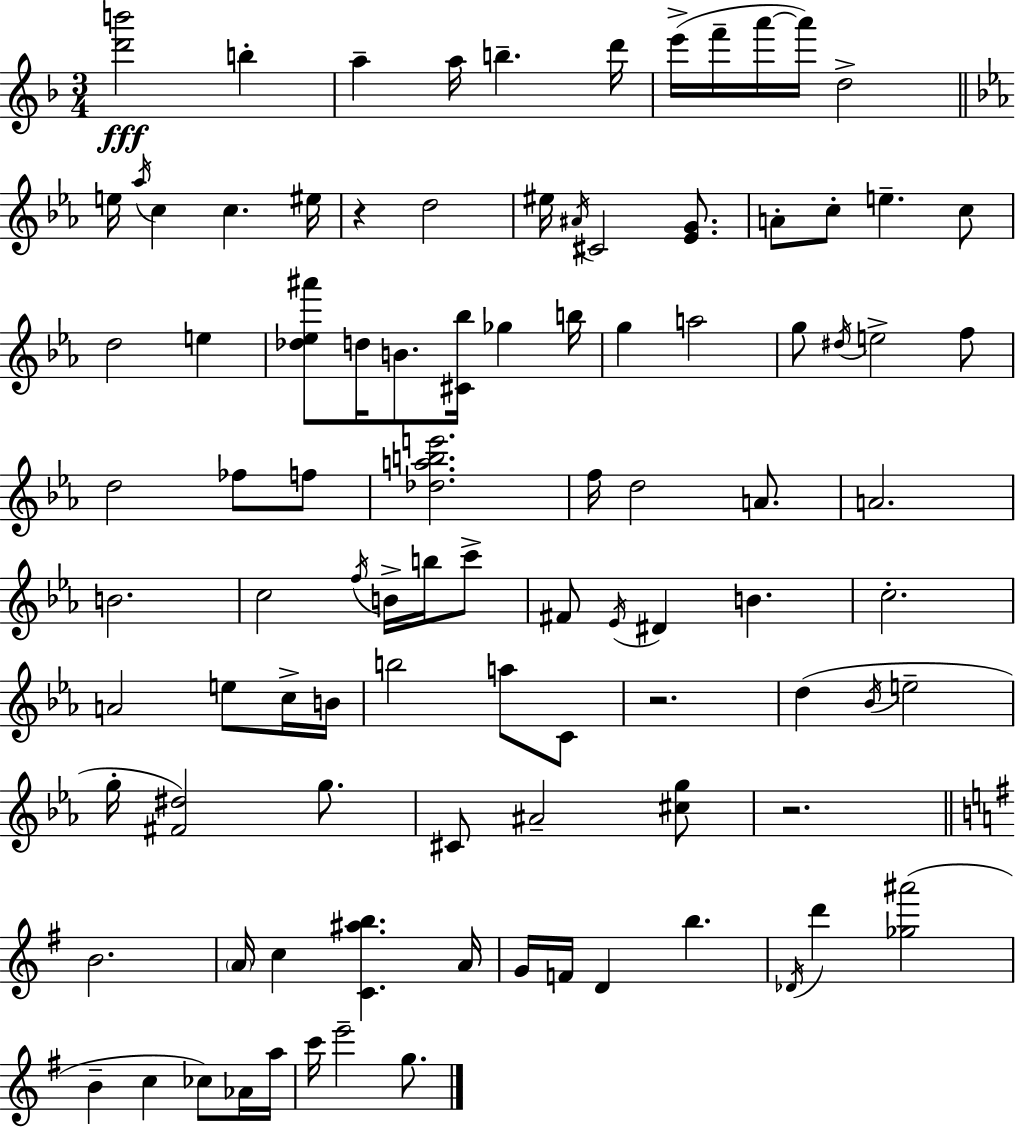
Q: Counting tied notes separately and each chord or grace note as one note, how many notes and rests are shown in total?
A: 97